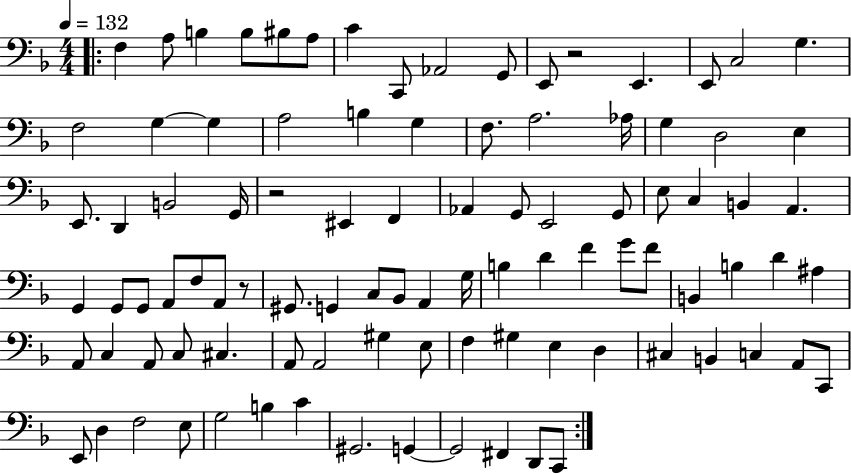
{
  \clef bass
  \numericTimeSignature
  \time 4/4
  \key f \major
  \tempo 4 = 132
  \repeat volta 2 { \bar ".|:" f4 a8 b4 b8 bis8 a8 | c'4 c,8 aes,2 g,8 | e,8 r2 e,4. | e,8 c2 g4. | \break f2 g4~ g4 | a2 b4 g4 | f8. a2. aes16 | g4 d2 e4 | \break e,8. d,4 b,2 g,16 | r2 eis,4 f,4 | aes,4 g,8 e,2 g,8 | e8 c4 b,4 a,4. | \break g,4 g,8 g,8 a,8 f8 a,8 r8 | gis,8. g,4 c8 bes,8 a,4 g16 | b4 d'4 f'4 g'8 f'8 | b,4 b4 d'4 ais4 | \break a,8 c4 a,8 c8 cis4. | a,8 a,2 gis4 e8 | f4 gis4 e4 d4 | cis4 b,4 c4 a,8 c,8 | \break e,8 d4 f2 e8 | g2 b4 c'4 | gis,2. g,4~ | g,2 fis,4 d,8 c,8 | \break }
}